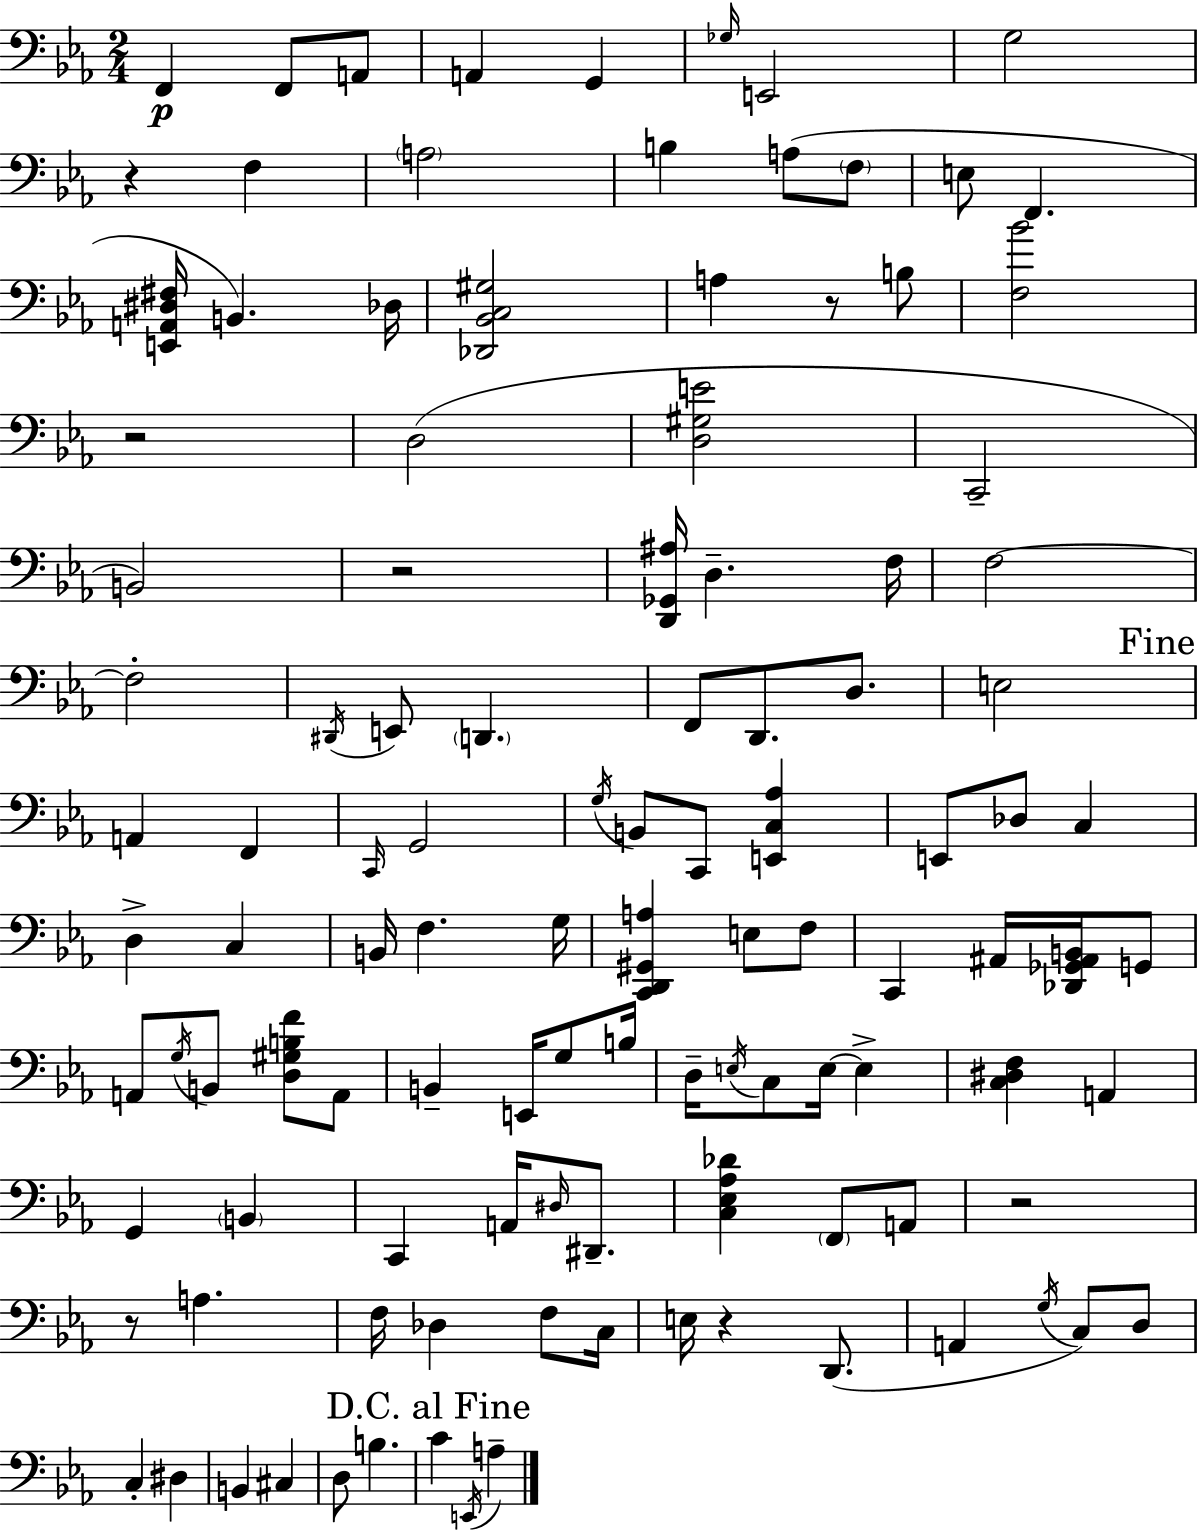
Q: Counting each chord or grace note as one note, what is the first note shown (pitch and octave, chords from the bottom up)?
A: F2